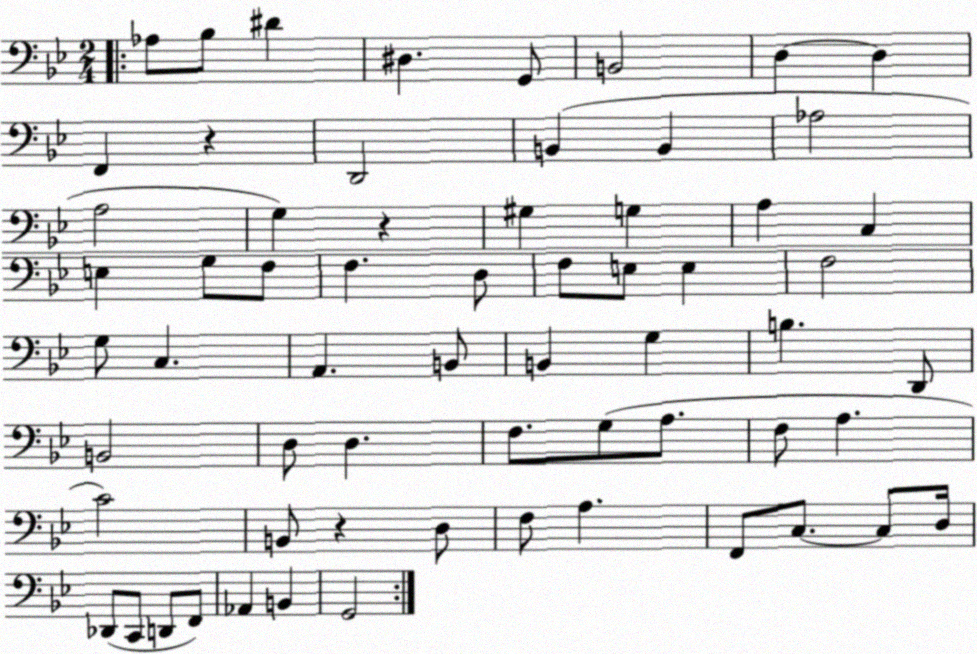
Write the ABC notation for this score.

X:1
T:
M:2/4
L:1/8
K:Bb clef=bass
|: _A, B, ^D2 | ^D,3 G,, | =B,,4 | D,2- D,2 |
F,,2 z2 | D,,4 | (=B,,2 =B,,2 | _A,4 |
A,4 | G,2) z2 | ^G,2 =G,2 | A,2 C,2 |
=E,2 G, F, | F,3 D, | F, =E, =E,2 | F,4 |
G, C,3 | A,,3 =B,, | =B,,2 G,2 | =B,3 D,, |
=B,,4 | D, D,3 | F,3/2 (G, A,3/2 | F, A,3 |
C4) | =B,, z2 D, | F, A,3 | F,, C,3/2- C, D,/2 |
(_D,, C,, =D,, F,,) | _A,,2 =B,,2 | G,,4 :|